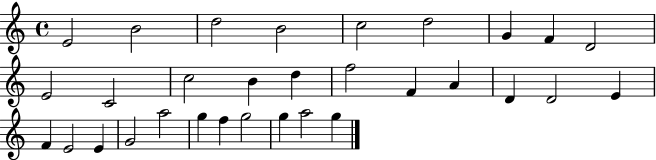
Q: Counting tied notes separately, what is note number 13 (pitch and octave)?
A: B4